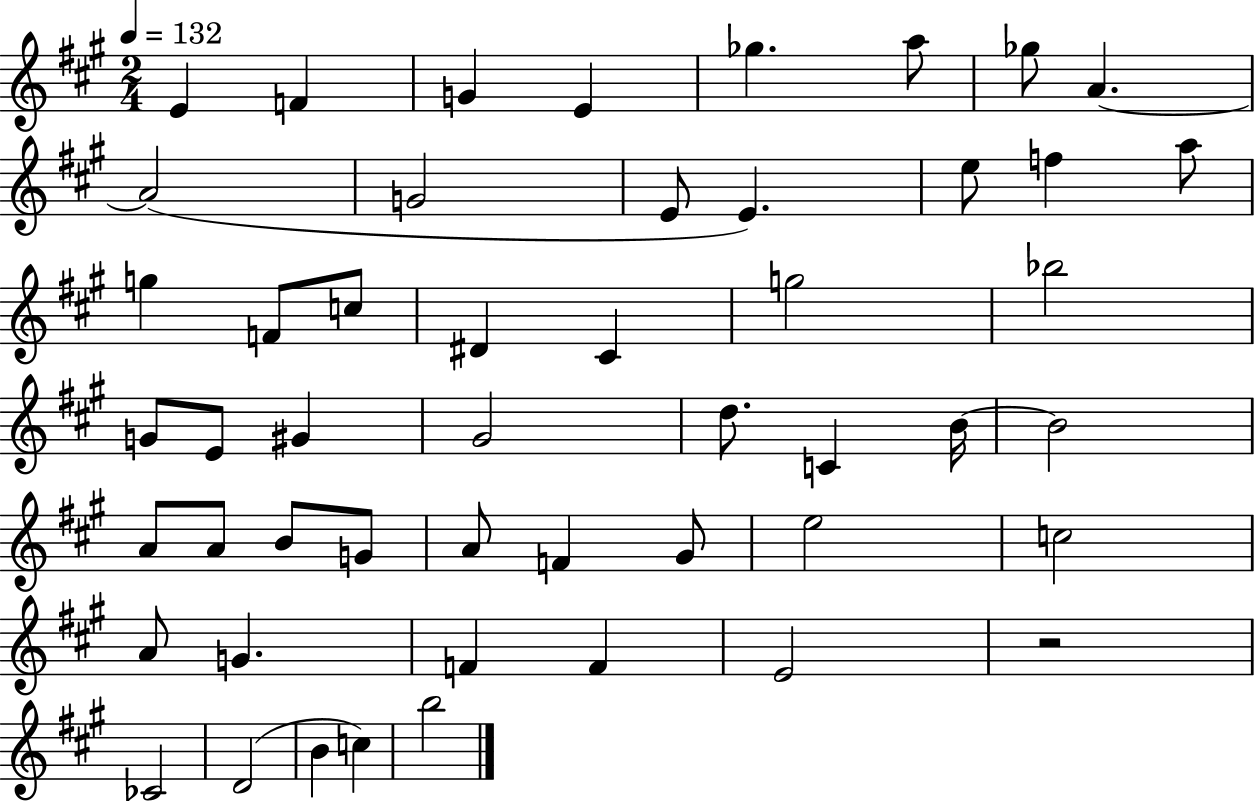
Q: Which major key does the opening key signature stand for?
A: A major